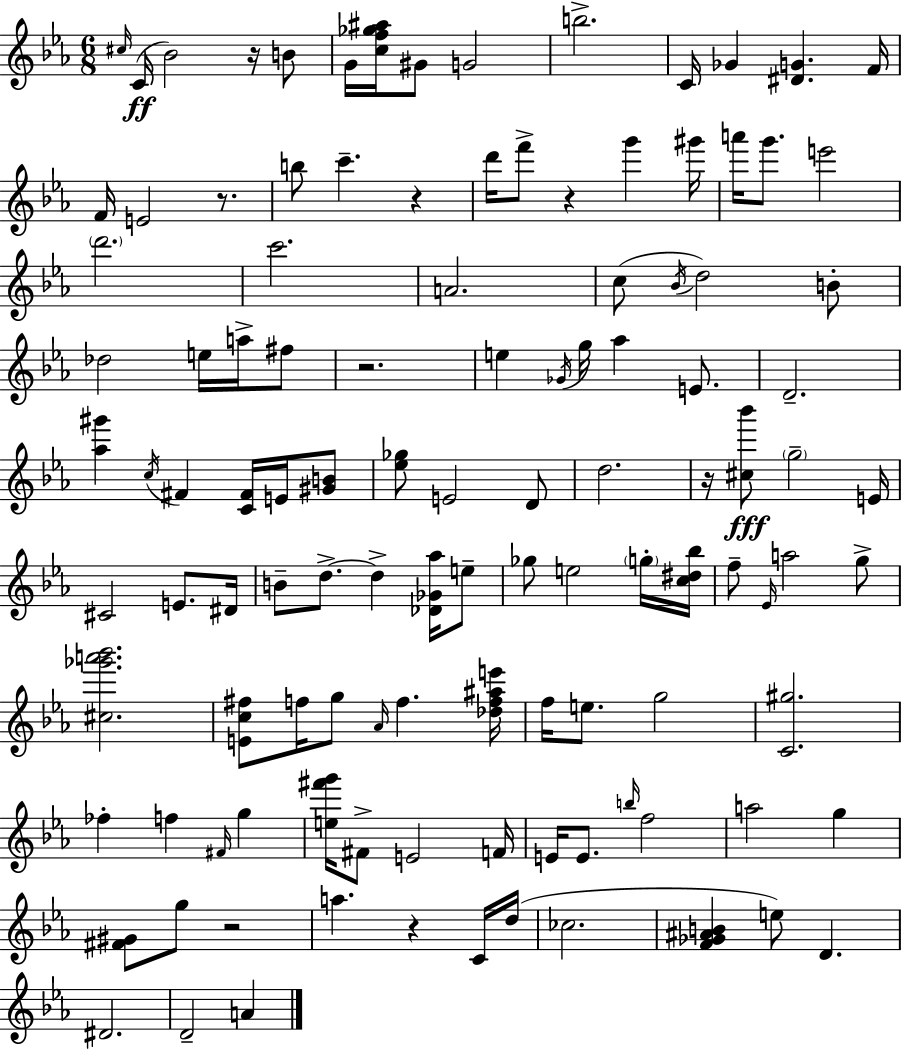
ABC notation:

X:1
T:
M:6/8
L:1/8
K:Cm
{^c/2} (!ff!=C/2 B4) z/2 =B | G/2 [cf_g^a]/2 ^G =G4 | !accent!=b6 | C/2 _G2 [^D=G]3 F/2 |
F/2 =E4 z3/2 | =b !tenuto!c'3 z2 | d'/2 !accent!f' z2 g'2 ^g'/2 | =a'/2 g'3/2 =e'4 |
d'6 | c'6 | =A6 | (c {/B/2} d4) .=B |
_d4 =e/2 !accent!=a/2 ^f | z6 | =e2 {/_G/2} =g/2 a2 =E3/2 | !tenuto!D6 |
[a^g']2 {/c/2} ^F2 [C^F]/2 =E/2 [^G=B] | [e_g] =E4 D | d6 | z/2 !fff![^cb'] !tenuto!g4 =E/2 |
^C4 =E3/2 ^D/2 | !tenuto!=B !accent!d3/2- !accent!d2 [_D_Ga]/2 !tenuto!=e | _g =e4 .=g/2 [c^db]/2 | !tenuto!f {E/2} =a4 !accent!g |
[^c_g'=a'b']6 | [=Ec^f] =f/2 g {A/2} =f3 [_d=f^a=e']/2 | f/2 =e3/2 g4 | [C^g]6 |
._f2 =f2 {^F/2} g2 | [=e^f'g']/2 !accent!^F =E4 =F/2 | =E/2 =E3/2 {=b/2} f4 | =a4 g2 |
[^F^G] =g z4 | =a3 z2 C/2 (d/2 | _c6 | [F_G^A=B]2 =e) D3 |
^D6 | !tenuto!D4 =A2 |]